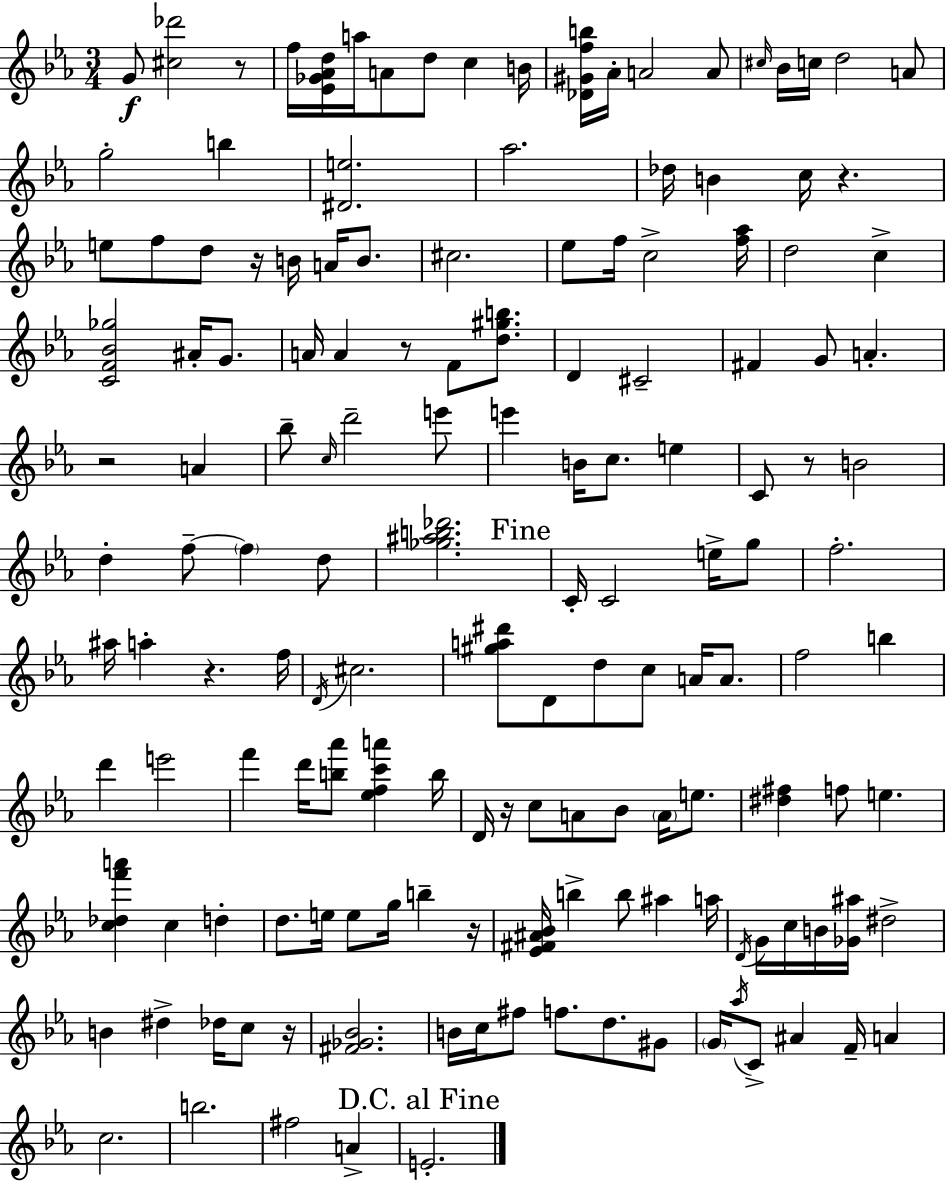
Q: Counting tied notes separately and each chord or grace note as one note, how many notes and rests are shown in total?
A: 151